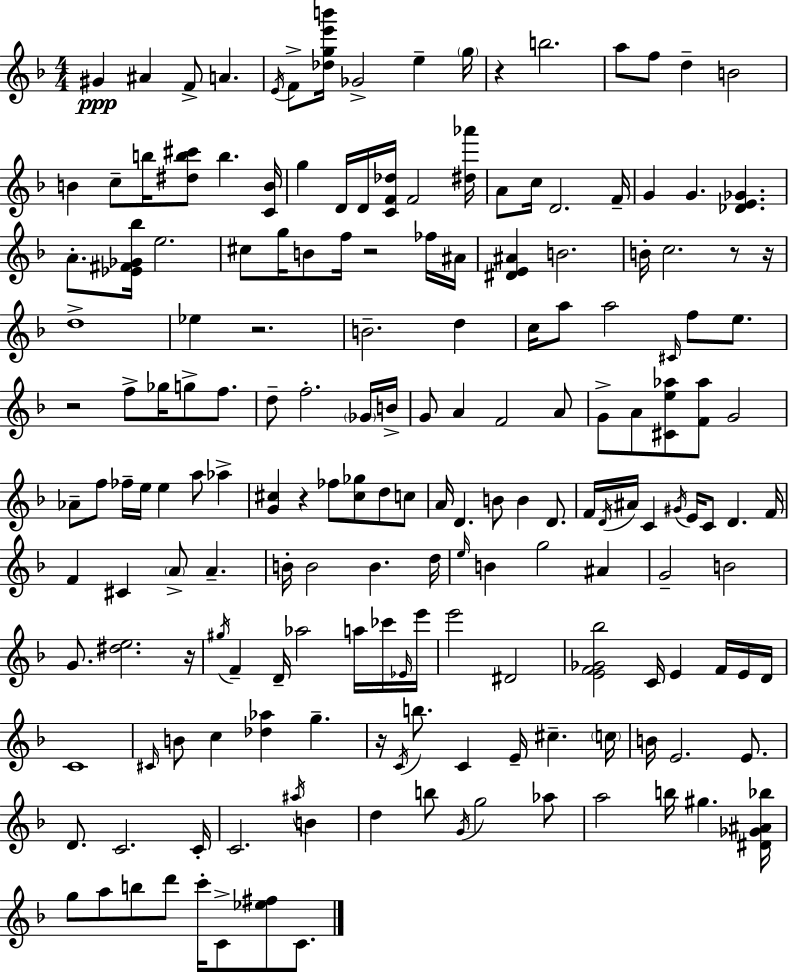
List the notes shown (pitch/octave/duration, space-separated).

G#4/q A#4/q F4/e A4/q. {E4/s} F4/e [Db5,G5,E6,B6]/s Gb4/h E5/q G5/s R/q B5/h. A5/e F5/e D5/q B4/h B4/q C5/e B5/s [D#5,B5,C#6]/e B5/q. [C4,B4]/s G5/q D4/s D4/s [C4,F4,Db5]/s F4/h [D#5,Ab6]/s A4/e C5/s D4/h. F4/s G4/q G4/q. [Db4,E4,Gb4]/q. A4/e. [Eb4,F#4,Gb4,Bb5]/s E5/h. C#5/e G5/s B4/e F5/s R/h Fb5/s A#4/s [D#4,E4,A#4]/q B4/h. B4/s C5/h. R/e R/s D5/w Eb5/q R/h. B4/h. D5/q C5/s A5/e A5/h {C#4/s} F5/e E5/e. R/h F5/e Gb5/s G5/e F5/e. D5/e F5/h. Gb4/s B4/s G4/e A4/q F4/h A4/e G4/e A4/e [C#4,E5,Ab5]/e [F4,Ab5]/e G4/h Ab4/e F5/e Fb5/s E5/s E5/q A5/e Ab5/q [G4,C#5]/q R/q Fb5/e [C#5,Gb5]/e D5/e C5/e A4/s D4/q. B4/e B4/q D4/e. F4/s {D4/s} A#4/s C4/q {G#4/s} E4/s C4/e D4/q. F4/s F4/q C#4/q A4/e A4/q. B4/s B4/h B4/q. D5/s {E5/s} B4/q G5/h A#4/q G4/h B4/h G4/e. [D#5,E5]/h. R/s {G#5/s} F4/q D4/s Ab5/h A5/s Cb6/s {Eb4/s} E6/s E6/h D#4/h [E4,F4,Gb4,Bb5]/h C4/s E4/q F4/s E4/s D4/s C4/w {C#4/s} B4/e C5/q [Db5,Ab5]/q G5/q. R/s {C4/s} B5/e. C4/q E4/s C#5/q. C5/s B4/s E4/h. E4/e. D4/e. C4/h. C4/s C4/h. {A#5/s} B4/q D5/q B5/e {G4/s} G5/h Ab5/e A5/h B5/s G#5/q. [D#4,Gb4,A#4,Bb5]/s G5/e A5/e B5/e D6/e C6/s C4/e [Eb5,F#5]/e C4/e.